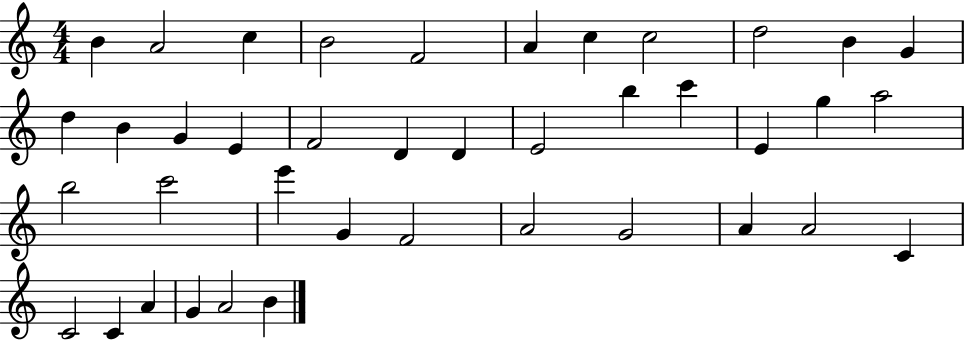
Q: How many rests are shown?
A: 0